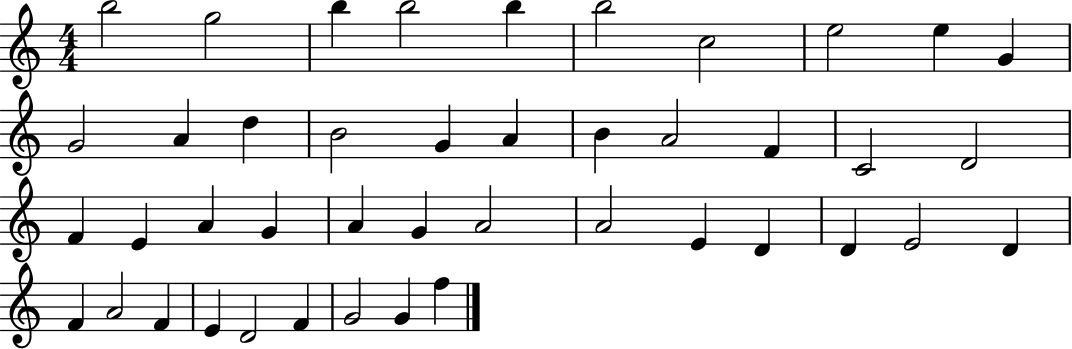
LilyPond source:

{
  \clef treble
  \numericTimeSignature
  \time 4/4
  \key c \major
  b''2 g''2 | b''4 b''2 b''4 | b''2 c''2 | e''2 e''4 g'4 | \break g'2 a'4 d''4 | b'2 g'4 a'4 | b'4 a'2 f'4 | c'2 d'2 | \break f'4 e'4 a'4 g'4 | a'4 g'4 a'2 | a'2 e'4 d'4 | d'4 e'2 d'4 | \break f'4 a'2 f'4 | e'4 d'2 f'4 | g'2 g'4 f''4 | \bar "|."
}